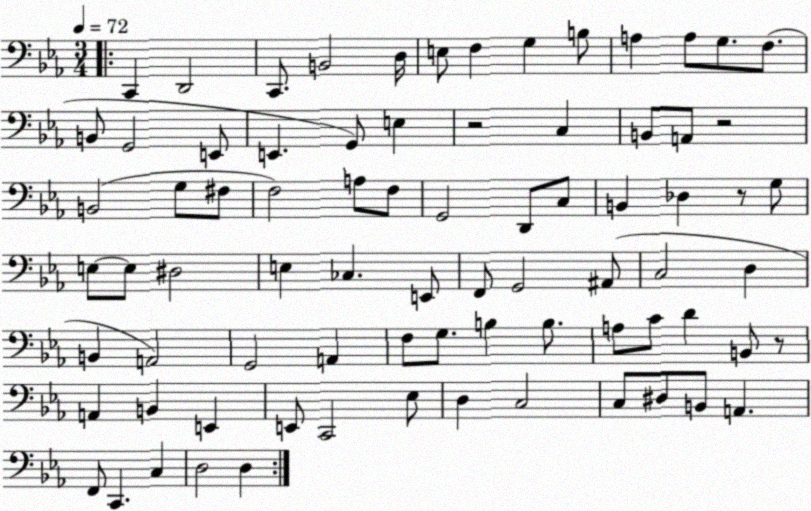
X:1
T:
M:3/4
L:1/8
Q:1/4=72
K:Eb clef=bass
|: C,,2 D,,4 | C,,3/2 =B,,4 D,/2 | =E, F,2 G,2 =B, | =A,2 =A, G,3/2 (F,3/2 |
=B,, G,,4 =E,, | =E,,3 G,,) =E,2 | z4 C,2 | =B,, =A,, z4 |
(=B,,4 G, ^F, | F,4) =A, F, | G,,4 D,, C, | =B,,2 _D,2 z G, |
=E,- =E, ^D,4 | =E,2 _C,3 =E,, | F,, G,,4 (^A,, | C,4 D,2 |
=B,,2 =A,,4) | G,,4 =A,,2 | F, G,3/2 =B,2 =B,3/2 | =A, C D2 =B,, z |
=A,,2 =B,,2 =E,,2 | =E,, C,,4 _E, | D,2 C,4 | C, ^D, =B,, =A,,3 |
F,, C,,3 C,2 | D,4 D,2 :|